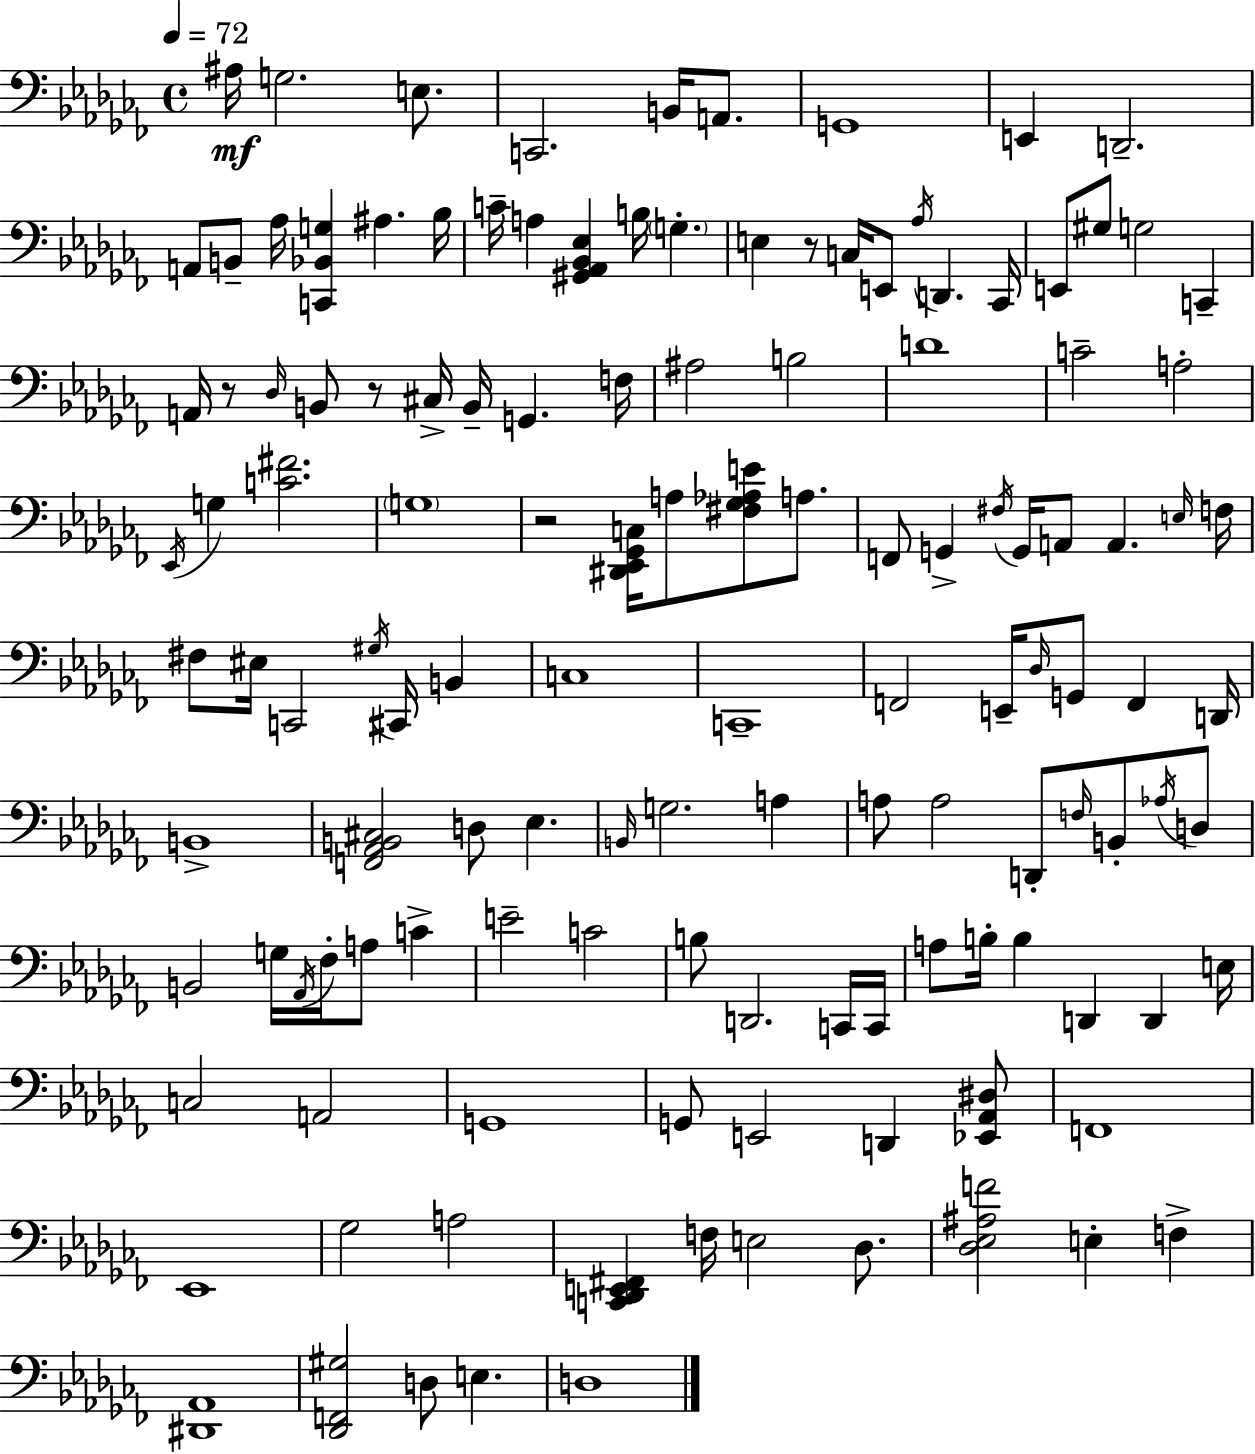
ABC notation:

X:1
T:
M:C
L:1/8
Q:1/4=72
K:Abm clef=bass
!mf!^A,/2 =G,6 =E,3/2 | =C,,6 =B,,/2 =A,,3/2 | =G,,8 | =E,,2 !tenuto!=D,,6 |
=A,, !tenuto!=B,, _A,/2 [=C,,_B,,=G,]2 ^A,3 _B,/2 | !tenuto!=C/2 =A,2 [^G,,_A,,B,,E,]2 =B,/2 .=G,3 | =E,2 z =C,/2 =E,, {/A,/2} =D,,3 _C,,/2 | =E,, ^G, =G,4 !tenuto!=C,,2 |
=A,,/2 z {D,/2} =B,, z !accent!^C,/2 !tenuto!=B,,/2 =G,,3 =F,/2 | ^A,4 =B,4 | =D8 | !tenuto!=C4 .=A,4 |
{/E,,/2} =G,2 [=C^F]6 | =G,8 | z4 [^D,,E,,G,,=C,]/2 =A, [^F,G,_A,=E] =A,3/2 | =F,, !accent!=G,,2 {/^F,/2} =G,,/2 =A,, =A,,3 {=E,/2} =F,/2 |
^F, ^E,/2 =C,,4 {/^G,/2} ^C,,/2 =B,,2 | =C,8 | !tenuto!=C,,8 | =F,,4 !tenuto!=E,,/2 {D,/2} =G,, =F,,2 =D,,/2 |
!accent!=B,,8 | [=F,,A,,=B,,^C,]4 =D, E,3 | {=B,,/2} =G,6 =A,2 | =A, =A,4 .=D,, {=F,/2} .=B,, {/_A,/2} =D, |
=B,,4 =G,/2 {/A,,/2} .F,/2 =A, !accent!=C2 | !tenuto!=E4 =C4 | =B, =D,,6 =C,,/2 =C,,/2 | =A, .=B,/2 =B,2 =D,,2 =D,,2 =E,/2 |
=C,4 =A,,4 | =G,,8 | =G,, =E,,4 =D,,2 [_E,,A,,^D,] | =F,,8 |
E,,8 | G,4 =A,4 | [=C,,D,,=E,,^F,,]2 =F,/2 =E,4 D,3/2 | [D,E,^A,=F]4 .=E,2 !accent!=F,2 |
[^D,,A,,]8 | [D,,=F,,^G,]4 =D, =E,3 | =D,8 |]